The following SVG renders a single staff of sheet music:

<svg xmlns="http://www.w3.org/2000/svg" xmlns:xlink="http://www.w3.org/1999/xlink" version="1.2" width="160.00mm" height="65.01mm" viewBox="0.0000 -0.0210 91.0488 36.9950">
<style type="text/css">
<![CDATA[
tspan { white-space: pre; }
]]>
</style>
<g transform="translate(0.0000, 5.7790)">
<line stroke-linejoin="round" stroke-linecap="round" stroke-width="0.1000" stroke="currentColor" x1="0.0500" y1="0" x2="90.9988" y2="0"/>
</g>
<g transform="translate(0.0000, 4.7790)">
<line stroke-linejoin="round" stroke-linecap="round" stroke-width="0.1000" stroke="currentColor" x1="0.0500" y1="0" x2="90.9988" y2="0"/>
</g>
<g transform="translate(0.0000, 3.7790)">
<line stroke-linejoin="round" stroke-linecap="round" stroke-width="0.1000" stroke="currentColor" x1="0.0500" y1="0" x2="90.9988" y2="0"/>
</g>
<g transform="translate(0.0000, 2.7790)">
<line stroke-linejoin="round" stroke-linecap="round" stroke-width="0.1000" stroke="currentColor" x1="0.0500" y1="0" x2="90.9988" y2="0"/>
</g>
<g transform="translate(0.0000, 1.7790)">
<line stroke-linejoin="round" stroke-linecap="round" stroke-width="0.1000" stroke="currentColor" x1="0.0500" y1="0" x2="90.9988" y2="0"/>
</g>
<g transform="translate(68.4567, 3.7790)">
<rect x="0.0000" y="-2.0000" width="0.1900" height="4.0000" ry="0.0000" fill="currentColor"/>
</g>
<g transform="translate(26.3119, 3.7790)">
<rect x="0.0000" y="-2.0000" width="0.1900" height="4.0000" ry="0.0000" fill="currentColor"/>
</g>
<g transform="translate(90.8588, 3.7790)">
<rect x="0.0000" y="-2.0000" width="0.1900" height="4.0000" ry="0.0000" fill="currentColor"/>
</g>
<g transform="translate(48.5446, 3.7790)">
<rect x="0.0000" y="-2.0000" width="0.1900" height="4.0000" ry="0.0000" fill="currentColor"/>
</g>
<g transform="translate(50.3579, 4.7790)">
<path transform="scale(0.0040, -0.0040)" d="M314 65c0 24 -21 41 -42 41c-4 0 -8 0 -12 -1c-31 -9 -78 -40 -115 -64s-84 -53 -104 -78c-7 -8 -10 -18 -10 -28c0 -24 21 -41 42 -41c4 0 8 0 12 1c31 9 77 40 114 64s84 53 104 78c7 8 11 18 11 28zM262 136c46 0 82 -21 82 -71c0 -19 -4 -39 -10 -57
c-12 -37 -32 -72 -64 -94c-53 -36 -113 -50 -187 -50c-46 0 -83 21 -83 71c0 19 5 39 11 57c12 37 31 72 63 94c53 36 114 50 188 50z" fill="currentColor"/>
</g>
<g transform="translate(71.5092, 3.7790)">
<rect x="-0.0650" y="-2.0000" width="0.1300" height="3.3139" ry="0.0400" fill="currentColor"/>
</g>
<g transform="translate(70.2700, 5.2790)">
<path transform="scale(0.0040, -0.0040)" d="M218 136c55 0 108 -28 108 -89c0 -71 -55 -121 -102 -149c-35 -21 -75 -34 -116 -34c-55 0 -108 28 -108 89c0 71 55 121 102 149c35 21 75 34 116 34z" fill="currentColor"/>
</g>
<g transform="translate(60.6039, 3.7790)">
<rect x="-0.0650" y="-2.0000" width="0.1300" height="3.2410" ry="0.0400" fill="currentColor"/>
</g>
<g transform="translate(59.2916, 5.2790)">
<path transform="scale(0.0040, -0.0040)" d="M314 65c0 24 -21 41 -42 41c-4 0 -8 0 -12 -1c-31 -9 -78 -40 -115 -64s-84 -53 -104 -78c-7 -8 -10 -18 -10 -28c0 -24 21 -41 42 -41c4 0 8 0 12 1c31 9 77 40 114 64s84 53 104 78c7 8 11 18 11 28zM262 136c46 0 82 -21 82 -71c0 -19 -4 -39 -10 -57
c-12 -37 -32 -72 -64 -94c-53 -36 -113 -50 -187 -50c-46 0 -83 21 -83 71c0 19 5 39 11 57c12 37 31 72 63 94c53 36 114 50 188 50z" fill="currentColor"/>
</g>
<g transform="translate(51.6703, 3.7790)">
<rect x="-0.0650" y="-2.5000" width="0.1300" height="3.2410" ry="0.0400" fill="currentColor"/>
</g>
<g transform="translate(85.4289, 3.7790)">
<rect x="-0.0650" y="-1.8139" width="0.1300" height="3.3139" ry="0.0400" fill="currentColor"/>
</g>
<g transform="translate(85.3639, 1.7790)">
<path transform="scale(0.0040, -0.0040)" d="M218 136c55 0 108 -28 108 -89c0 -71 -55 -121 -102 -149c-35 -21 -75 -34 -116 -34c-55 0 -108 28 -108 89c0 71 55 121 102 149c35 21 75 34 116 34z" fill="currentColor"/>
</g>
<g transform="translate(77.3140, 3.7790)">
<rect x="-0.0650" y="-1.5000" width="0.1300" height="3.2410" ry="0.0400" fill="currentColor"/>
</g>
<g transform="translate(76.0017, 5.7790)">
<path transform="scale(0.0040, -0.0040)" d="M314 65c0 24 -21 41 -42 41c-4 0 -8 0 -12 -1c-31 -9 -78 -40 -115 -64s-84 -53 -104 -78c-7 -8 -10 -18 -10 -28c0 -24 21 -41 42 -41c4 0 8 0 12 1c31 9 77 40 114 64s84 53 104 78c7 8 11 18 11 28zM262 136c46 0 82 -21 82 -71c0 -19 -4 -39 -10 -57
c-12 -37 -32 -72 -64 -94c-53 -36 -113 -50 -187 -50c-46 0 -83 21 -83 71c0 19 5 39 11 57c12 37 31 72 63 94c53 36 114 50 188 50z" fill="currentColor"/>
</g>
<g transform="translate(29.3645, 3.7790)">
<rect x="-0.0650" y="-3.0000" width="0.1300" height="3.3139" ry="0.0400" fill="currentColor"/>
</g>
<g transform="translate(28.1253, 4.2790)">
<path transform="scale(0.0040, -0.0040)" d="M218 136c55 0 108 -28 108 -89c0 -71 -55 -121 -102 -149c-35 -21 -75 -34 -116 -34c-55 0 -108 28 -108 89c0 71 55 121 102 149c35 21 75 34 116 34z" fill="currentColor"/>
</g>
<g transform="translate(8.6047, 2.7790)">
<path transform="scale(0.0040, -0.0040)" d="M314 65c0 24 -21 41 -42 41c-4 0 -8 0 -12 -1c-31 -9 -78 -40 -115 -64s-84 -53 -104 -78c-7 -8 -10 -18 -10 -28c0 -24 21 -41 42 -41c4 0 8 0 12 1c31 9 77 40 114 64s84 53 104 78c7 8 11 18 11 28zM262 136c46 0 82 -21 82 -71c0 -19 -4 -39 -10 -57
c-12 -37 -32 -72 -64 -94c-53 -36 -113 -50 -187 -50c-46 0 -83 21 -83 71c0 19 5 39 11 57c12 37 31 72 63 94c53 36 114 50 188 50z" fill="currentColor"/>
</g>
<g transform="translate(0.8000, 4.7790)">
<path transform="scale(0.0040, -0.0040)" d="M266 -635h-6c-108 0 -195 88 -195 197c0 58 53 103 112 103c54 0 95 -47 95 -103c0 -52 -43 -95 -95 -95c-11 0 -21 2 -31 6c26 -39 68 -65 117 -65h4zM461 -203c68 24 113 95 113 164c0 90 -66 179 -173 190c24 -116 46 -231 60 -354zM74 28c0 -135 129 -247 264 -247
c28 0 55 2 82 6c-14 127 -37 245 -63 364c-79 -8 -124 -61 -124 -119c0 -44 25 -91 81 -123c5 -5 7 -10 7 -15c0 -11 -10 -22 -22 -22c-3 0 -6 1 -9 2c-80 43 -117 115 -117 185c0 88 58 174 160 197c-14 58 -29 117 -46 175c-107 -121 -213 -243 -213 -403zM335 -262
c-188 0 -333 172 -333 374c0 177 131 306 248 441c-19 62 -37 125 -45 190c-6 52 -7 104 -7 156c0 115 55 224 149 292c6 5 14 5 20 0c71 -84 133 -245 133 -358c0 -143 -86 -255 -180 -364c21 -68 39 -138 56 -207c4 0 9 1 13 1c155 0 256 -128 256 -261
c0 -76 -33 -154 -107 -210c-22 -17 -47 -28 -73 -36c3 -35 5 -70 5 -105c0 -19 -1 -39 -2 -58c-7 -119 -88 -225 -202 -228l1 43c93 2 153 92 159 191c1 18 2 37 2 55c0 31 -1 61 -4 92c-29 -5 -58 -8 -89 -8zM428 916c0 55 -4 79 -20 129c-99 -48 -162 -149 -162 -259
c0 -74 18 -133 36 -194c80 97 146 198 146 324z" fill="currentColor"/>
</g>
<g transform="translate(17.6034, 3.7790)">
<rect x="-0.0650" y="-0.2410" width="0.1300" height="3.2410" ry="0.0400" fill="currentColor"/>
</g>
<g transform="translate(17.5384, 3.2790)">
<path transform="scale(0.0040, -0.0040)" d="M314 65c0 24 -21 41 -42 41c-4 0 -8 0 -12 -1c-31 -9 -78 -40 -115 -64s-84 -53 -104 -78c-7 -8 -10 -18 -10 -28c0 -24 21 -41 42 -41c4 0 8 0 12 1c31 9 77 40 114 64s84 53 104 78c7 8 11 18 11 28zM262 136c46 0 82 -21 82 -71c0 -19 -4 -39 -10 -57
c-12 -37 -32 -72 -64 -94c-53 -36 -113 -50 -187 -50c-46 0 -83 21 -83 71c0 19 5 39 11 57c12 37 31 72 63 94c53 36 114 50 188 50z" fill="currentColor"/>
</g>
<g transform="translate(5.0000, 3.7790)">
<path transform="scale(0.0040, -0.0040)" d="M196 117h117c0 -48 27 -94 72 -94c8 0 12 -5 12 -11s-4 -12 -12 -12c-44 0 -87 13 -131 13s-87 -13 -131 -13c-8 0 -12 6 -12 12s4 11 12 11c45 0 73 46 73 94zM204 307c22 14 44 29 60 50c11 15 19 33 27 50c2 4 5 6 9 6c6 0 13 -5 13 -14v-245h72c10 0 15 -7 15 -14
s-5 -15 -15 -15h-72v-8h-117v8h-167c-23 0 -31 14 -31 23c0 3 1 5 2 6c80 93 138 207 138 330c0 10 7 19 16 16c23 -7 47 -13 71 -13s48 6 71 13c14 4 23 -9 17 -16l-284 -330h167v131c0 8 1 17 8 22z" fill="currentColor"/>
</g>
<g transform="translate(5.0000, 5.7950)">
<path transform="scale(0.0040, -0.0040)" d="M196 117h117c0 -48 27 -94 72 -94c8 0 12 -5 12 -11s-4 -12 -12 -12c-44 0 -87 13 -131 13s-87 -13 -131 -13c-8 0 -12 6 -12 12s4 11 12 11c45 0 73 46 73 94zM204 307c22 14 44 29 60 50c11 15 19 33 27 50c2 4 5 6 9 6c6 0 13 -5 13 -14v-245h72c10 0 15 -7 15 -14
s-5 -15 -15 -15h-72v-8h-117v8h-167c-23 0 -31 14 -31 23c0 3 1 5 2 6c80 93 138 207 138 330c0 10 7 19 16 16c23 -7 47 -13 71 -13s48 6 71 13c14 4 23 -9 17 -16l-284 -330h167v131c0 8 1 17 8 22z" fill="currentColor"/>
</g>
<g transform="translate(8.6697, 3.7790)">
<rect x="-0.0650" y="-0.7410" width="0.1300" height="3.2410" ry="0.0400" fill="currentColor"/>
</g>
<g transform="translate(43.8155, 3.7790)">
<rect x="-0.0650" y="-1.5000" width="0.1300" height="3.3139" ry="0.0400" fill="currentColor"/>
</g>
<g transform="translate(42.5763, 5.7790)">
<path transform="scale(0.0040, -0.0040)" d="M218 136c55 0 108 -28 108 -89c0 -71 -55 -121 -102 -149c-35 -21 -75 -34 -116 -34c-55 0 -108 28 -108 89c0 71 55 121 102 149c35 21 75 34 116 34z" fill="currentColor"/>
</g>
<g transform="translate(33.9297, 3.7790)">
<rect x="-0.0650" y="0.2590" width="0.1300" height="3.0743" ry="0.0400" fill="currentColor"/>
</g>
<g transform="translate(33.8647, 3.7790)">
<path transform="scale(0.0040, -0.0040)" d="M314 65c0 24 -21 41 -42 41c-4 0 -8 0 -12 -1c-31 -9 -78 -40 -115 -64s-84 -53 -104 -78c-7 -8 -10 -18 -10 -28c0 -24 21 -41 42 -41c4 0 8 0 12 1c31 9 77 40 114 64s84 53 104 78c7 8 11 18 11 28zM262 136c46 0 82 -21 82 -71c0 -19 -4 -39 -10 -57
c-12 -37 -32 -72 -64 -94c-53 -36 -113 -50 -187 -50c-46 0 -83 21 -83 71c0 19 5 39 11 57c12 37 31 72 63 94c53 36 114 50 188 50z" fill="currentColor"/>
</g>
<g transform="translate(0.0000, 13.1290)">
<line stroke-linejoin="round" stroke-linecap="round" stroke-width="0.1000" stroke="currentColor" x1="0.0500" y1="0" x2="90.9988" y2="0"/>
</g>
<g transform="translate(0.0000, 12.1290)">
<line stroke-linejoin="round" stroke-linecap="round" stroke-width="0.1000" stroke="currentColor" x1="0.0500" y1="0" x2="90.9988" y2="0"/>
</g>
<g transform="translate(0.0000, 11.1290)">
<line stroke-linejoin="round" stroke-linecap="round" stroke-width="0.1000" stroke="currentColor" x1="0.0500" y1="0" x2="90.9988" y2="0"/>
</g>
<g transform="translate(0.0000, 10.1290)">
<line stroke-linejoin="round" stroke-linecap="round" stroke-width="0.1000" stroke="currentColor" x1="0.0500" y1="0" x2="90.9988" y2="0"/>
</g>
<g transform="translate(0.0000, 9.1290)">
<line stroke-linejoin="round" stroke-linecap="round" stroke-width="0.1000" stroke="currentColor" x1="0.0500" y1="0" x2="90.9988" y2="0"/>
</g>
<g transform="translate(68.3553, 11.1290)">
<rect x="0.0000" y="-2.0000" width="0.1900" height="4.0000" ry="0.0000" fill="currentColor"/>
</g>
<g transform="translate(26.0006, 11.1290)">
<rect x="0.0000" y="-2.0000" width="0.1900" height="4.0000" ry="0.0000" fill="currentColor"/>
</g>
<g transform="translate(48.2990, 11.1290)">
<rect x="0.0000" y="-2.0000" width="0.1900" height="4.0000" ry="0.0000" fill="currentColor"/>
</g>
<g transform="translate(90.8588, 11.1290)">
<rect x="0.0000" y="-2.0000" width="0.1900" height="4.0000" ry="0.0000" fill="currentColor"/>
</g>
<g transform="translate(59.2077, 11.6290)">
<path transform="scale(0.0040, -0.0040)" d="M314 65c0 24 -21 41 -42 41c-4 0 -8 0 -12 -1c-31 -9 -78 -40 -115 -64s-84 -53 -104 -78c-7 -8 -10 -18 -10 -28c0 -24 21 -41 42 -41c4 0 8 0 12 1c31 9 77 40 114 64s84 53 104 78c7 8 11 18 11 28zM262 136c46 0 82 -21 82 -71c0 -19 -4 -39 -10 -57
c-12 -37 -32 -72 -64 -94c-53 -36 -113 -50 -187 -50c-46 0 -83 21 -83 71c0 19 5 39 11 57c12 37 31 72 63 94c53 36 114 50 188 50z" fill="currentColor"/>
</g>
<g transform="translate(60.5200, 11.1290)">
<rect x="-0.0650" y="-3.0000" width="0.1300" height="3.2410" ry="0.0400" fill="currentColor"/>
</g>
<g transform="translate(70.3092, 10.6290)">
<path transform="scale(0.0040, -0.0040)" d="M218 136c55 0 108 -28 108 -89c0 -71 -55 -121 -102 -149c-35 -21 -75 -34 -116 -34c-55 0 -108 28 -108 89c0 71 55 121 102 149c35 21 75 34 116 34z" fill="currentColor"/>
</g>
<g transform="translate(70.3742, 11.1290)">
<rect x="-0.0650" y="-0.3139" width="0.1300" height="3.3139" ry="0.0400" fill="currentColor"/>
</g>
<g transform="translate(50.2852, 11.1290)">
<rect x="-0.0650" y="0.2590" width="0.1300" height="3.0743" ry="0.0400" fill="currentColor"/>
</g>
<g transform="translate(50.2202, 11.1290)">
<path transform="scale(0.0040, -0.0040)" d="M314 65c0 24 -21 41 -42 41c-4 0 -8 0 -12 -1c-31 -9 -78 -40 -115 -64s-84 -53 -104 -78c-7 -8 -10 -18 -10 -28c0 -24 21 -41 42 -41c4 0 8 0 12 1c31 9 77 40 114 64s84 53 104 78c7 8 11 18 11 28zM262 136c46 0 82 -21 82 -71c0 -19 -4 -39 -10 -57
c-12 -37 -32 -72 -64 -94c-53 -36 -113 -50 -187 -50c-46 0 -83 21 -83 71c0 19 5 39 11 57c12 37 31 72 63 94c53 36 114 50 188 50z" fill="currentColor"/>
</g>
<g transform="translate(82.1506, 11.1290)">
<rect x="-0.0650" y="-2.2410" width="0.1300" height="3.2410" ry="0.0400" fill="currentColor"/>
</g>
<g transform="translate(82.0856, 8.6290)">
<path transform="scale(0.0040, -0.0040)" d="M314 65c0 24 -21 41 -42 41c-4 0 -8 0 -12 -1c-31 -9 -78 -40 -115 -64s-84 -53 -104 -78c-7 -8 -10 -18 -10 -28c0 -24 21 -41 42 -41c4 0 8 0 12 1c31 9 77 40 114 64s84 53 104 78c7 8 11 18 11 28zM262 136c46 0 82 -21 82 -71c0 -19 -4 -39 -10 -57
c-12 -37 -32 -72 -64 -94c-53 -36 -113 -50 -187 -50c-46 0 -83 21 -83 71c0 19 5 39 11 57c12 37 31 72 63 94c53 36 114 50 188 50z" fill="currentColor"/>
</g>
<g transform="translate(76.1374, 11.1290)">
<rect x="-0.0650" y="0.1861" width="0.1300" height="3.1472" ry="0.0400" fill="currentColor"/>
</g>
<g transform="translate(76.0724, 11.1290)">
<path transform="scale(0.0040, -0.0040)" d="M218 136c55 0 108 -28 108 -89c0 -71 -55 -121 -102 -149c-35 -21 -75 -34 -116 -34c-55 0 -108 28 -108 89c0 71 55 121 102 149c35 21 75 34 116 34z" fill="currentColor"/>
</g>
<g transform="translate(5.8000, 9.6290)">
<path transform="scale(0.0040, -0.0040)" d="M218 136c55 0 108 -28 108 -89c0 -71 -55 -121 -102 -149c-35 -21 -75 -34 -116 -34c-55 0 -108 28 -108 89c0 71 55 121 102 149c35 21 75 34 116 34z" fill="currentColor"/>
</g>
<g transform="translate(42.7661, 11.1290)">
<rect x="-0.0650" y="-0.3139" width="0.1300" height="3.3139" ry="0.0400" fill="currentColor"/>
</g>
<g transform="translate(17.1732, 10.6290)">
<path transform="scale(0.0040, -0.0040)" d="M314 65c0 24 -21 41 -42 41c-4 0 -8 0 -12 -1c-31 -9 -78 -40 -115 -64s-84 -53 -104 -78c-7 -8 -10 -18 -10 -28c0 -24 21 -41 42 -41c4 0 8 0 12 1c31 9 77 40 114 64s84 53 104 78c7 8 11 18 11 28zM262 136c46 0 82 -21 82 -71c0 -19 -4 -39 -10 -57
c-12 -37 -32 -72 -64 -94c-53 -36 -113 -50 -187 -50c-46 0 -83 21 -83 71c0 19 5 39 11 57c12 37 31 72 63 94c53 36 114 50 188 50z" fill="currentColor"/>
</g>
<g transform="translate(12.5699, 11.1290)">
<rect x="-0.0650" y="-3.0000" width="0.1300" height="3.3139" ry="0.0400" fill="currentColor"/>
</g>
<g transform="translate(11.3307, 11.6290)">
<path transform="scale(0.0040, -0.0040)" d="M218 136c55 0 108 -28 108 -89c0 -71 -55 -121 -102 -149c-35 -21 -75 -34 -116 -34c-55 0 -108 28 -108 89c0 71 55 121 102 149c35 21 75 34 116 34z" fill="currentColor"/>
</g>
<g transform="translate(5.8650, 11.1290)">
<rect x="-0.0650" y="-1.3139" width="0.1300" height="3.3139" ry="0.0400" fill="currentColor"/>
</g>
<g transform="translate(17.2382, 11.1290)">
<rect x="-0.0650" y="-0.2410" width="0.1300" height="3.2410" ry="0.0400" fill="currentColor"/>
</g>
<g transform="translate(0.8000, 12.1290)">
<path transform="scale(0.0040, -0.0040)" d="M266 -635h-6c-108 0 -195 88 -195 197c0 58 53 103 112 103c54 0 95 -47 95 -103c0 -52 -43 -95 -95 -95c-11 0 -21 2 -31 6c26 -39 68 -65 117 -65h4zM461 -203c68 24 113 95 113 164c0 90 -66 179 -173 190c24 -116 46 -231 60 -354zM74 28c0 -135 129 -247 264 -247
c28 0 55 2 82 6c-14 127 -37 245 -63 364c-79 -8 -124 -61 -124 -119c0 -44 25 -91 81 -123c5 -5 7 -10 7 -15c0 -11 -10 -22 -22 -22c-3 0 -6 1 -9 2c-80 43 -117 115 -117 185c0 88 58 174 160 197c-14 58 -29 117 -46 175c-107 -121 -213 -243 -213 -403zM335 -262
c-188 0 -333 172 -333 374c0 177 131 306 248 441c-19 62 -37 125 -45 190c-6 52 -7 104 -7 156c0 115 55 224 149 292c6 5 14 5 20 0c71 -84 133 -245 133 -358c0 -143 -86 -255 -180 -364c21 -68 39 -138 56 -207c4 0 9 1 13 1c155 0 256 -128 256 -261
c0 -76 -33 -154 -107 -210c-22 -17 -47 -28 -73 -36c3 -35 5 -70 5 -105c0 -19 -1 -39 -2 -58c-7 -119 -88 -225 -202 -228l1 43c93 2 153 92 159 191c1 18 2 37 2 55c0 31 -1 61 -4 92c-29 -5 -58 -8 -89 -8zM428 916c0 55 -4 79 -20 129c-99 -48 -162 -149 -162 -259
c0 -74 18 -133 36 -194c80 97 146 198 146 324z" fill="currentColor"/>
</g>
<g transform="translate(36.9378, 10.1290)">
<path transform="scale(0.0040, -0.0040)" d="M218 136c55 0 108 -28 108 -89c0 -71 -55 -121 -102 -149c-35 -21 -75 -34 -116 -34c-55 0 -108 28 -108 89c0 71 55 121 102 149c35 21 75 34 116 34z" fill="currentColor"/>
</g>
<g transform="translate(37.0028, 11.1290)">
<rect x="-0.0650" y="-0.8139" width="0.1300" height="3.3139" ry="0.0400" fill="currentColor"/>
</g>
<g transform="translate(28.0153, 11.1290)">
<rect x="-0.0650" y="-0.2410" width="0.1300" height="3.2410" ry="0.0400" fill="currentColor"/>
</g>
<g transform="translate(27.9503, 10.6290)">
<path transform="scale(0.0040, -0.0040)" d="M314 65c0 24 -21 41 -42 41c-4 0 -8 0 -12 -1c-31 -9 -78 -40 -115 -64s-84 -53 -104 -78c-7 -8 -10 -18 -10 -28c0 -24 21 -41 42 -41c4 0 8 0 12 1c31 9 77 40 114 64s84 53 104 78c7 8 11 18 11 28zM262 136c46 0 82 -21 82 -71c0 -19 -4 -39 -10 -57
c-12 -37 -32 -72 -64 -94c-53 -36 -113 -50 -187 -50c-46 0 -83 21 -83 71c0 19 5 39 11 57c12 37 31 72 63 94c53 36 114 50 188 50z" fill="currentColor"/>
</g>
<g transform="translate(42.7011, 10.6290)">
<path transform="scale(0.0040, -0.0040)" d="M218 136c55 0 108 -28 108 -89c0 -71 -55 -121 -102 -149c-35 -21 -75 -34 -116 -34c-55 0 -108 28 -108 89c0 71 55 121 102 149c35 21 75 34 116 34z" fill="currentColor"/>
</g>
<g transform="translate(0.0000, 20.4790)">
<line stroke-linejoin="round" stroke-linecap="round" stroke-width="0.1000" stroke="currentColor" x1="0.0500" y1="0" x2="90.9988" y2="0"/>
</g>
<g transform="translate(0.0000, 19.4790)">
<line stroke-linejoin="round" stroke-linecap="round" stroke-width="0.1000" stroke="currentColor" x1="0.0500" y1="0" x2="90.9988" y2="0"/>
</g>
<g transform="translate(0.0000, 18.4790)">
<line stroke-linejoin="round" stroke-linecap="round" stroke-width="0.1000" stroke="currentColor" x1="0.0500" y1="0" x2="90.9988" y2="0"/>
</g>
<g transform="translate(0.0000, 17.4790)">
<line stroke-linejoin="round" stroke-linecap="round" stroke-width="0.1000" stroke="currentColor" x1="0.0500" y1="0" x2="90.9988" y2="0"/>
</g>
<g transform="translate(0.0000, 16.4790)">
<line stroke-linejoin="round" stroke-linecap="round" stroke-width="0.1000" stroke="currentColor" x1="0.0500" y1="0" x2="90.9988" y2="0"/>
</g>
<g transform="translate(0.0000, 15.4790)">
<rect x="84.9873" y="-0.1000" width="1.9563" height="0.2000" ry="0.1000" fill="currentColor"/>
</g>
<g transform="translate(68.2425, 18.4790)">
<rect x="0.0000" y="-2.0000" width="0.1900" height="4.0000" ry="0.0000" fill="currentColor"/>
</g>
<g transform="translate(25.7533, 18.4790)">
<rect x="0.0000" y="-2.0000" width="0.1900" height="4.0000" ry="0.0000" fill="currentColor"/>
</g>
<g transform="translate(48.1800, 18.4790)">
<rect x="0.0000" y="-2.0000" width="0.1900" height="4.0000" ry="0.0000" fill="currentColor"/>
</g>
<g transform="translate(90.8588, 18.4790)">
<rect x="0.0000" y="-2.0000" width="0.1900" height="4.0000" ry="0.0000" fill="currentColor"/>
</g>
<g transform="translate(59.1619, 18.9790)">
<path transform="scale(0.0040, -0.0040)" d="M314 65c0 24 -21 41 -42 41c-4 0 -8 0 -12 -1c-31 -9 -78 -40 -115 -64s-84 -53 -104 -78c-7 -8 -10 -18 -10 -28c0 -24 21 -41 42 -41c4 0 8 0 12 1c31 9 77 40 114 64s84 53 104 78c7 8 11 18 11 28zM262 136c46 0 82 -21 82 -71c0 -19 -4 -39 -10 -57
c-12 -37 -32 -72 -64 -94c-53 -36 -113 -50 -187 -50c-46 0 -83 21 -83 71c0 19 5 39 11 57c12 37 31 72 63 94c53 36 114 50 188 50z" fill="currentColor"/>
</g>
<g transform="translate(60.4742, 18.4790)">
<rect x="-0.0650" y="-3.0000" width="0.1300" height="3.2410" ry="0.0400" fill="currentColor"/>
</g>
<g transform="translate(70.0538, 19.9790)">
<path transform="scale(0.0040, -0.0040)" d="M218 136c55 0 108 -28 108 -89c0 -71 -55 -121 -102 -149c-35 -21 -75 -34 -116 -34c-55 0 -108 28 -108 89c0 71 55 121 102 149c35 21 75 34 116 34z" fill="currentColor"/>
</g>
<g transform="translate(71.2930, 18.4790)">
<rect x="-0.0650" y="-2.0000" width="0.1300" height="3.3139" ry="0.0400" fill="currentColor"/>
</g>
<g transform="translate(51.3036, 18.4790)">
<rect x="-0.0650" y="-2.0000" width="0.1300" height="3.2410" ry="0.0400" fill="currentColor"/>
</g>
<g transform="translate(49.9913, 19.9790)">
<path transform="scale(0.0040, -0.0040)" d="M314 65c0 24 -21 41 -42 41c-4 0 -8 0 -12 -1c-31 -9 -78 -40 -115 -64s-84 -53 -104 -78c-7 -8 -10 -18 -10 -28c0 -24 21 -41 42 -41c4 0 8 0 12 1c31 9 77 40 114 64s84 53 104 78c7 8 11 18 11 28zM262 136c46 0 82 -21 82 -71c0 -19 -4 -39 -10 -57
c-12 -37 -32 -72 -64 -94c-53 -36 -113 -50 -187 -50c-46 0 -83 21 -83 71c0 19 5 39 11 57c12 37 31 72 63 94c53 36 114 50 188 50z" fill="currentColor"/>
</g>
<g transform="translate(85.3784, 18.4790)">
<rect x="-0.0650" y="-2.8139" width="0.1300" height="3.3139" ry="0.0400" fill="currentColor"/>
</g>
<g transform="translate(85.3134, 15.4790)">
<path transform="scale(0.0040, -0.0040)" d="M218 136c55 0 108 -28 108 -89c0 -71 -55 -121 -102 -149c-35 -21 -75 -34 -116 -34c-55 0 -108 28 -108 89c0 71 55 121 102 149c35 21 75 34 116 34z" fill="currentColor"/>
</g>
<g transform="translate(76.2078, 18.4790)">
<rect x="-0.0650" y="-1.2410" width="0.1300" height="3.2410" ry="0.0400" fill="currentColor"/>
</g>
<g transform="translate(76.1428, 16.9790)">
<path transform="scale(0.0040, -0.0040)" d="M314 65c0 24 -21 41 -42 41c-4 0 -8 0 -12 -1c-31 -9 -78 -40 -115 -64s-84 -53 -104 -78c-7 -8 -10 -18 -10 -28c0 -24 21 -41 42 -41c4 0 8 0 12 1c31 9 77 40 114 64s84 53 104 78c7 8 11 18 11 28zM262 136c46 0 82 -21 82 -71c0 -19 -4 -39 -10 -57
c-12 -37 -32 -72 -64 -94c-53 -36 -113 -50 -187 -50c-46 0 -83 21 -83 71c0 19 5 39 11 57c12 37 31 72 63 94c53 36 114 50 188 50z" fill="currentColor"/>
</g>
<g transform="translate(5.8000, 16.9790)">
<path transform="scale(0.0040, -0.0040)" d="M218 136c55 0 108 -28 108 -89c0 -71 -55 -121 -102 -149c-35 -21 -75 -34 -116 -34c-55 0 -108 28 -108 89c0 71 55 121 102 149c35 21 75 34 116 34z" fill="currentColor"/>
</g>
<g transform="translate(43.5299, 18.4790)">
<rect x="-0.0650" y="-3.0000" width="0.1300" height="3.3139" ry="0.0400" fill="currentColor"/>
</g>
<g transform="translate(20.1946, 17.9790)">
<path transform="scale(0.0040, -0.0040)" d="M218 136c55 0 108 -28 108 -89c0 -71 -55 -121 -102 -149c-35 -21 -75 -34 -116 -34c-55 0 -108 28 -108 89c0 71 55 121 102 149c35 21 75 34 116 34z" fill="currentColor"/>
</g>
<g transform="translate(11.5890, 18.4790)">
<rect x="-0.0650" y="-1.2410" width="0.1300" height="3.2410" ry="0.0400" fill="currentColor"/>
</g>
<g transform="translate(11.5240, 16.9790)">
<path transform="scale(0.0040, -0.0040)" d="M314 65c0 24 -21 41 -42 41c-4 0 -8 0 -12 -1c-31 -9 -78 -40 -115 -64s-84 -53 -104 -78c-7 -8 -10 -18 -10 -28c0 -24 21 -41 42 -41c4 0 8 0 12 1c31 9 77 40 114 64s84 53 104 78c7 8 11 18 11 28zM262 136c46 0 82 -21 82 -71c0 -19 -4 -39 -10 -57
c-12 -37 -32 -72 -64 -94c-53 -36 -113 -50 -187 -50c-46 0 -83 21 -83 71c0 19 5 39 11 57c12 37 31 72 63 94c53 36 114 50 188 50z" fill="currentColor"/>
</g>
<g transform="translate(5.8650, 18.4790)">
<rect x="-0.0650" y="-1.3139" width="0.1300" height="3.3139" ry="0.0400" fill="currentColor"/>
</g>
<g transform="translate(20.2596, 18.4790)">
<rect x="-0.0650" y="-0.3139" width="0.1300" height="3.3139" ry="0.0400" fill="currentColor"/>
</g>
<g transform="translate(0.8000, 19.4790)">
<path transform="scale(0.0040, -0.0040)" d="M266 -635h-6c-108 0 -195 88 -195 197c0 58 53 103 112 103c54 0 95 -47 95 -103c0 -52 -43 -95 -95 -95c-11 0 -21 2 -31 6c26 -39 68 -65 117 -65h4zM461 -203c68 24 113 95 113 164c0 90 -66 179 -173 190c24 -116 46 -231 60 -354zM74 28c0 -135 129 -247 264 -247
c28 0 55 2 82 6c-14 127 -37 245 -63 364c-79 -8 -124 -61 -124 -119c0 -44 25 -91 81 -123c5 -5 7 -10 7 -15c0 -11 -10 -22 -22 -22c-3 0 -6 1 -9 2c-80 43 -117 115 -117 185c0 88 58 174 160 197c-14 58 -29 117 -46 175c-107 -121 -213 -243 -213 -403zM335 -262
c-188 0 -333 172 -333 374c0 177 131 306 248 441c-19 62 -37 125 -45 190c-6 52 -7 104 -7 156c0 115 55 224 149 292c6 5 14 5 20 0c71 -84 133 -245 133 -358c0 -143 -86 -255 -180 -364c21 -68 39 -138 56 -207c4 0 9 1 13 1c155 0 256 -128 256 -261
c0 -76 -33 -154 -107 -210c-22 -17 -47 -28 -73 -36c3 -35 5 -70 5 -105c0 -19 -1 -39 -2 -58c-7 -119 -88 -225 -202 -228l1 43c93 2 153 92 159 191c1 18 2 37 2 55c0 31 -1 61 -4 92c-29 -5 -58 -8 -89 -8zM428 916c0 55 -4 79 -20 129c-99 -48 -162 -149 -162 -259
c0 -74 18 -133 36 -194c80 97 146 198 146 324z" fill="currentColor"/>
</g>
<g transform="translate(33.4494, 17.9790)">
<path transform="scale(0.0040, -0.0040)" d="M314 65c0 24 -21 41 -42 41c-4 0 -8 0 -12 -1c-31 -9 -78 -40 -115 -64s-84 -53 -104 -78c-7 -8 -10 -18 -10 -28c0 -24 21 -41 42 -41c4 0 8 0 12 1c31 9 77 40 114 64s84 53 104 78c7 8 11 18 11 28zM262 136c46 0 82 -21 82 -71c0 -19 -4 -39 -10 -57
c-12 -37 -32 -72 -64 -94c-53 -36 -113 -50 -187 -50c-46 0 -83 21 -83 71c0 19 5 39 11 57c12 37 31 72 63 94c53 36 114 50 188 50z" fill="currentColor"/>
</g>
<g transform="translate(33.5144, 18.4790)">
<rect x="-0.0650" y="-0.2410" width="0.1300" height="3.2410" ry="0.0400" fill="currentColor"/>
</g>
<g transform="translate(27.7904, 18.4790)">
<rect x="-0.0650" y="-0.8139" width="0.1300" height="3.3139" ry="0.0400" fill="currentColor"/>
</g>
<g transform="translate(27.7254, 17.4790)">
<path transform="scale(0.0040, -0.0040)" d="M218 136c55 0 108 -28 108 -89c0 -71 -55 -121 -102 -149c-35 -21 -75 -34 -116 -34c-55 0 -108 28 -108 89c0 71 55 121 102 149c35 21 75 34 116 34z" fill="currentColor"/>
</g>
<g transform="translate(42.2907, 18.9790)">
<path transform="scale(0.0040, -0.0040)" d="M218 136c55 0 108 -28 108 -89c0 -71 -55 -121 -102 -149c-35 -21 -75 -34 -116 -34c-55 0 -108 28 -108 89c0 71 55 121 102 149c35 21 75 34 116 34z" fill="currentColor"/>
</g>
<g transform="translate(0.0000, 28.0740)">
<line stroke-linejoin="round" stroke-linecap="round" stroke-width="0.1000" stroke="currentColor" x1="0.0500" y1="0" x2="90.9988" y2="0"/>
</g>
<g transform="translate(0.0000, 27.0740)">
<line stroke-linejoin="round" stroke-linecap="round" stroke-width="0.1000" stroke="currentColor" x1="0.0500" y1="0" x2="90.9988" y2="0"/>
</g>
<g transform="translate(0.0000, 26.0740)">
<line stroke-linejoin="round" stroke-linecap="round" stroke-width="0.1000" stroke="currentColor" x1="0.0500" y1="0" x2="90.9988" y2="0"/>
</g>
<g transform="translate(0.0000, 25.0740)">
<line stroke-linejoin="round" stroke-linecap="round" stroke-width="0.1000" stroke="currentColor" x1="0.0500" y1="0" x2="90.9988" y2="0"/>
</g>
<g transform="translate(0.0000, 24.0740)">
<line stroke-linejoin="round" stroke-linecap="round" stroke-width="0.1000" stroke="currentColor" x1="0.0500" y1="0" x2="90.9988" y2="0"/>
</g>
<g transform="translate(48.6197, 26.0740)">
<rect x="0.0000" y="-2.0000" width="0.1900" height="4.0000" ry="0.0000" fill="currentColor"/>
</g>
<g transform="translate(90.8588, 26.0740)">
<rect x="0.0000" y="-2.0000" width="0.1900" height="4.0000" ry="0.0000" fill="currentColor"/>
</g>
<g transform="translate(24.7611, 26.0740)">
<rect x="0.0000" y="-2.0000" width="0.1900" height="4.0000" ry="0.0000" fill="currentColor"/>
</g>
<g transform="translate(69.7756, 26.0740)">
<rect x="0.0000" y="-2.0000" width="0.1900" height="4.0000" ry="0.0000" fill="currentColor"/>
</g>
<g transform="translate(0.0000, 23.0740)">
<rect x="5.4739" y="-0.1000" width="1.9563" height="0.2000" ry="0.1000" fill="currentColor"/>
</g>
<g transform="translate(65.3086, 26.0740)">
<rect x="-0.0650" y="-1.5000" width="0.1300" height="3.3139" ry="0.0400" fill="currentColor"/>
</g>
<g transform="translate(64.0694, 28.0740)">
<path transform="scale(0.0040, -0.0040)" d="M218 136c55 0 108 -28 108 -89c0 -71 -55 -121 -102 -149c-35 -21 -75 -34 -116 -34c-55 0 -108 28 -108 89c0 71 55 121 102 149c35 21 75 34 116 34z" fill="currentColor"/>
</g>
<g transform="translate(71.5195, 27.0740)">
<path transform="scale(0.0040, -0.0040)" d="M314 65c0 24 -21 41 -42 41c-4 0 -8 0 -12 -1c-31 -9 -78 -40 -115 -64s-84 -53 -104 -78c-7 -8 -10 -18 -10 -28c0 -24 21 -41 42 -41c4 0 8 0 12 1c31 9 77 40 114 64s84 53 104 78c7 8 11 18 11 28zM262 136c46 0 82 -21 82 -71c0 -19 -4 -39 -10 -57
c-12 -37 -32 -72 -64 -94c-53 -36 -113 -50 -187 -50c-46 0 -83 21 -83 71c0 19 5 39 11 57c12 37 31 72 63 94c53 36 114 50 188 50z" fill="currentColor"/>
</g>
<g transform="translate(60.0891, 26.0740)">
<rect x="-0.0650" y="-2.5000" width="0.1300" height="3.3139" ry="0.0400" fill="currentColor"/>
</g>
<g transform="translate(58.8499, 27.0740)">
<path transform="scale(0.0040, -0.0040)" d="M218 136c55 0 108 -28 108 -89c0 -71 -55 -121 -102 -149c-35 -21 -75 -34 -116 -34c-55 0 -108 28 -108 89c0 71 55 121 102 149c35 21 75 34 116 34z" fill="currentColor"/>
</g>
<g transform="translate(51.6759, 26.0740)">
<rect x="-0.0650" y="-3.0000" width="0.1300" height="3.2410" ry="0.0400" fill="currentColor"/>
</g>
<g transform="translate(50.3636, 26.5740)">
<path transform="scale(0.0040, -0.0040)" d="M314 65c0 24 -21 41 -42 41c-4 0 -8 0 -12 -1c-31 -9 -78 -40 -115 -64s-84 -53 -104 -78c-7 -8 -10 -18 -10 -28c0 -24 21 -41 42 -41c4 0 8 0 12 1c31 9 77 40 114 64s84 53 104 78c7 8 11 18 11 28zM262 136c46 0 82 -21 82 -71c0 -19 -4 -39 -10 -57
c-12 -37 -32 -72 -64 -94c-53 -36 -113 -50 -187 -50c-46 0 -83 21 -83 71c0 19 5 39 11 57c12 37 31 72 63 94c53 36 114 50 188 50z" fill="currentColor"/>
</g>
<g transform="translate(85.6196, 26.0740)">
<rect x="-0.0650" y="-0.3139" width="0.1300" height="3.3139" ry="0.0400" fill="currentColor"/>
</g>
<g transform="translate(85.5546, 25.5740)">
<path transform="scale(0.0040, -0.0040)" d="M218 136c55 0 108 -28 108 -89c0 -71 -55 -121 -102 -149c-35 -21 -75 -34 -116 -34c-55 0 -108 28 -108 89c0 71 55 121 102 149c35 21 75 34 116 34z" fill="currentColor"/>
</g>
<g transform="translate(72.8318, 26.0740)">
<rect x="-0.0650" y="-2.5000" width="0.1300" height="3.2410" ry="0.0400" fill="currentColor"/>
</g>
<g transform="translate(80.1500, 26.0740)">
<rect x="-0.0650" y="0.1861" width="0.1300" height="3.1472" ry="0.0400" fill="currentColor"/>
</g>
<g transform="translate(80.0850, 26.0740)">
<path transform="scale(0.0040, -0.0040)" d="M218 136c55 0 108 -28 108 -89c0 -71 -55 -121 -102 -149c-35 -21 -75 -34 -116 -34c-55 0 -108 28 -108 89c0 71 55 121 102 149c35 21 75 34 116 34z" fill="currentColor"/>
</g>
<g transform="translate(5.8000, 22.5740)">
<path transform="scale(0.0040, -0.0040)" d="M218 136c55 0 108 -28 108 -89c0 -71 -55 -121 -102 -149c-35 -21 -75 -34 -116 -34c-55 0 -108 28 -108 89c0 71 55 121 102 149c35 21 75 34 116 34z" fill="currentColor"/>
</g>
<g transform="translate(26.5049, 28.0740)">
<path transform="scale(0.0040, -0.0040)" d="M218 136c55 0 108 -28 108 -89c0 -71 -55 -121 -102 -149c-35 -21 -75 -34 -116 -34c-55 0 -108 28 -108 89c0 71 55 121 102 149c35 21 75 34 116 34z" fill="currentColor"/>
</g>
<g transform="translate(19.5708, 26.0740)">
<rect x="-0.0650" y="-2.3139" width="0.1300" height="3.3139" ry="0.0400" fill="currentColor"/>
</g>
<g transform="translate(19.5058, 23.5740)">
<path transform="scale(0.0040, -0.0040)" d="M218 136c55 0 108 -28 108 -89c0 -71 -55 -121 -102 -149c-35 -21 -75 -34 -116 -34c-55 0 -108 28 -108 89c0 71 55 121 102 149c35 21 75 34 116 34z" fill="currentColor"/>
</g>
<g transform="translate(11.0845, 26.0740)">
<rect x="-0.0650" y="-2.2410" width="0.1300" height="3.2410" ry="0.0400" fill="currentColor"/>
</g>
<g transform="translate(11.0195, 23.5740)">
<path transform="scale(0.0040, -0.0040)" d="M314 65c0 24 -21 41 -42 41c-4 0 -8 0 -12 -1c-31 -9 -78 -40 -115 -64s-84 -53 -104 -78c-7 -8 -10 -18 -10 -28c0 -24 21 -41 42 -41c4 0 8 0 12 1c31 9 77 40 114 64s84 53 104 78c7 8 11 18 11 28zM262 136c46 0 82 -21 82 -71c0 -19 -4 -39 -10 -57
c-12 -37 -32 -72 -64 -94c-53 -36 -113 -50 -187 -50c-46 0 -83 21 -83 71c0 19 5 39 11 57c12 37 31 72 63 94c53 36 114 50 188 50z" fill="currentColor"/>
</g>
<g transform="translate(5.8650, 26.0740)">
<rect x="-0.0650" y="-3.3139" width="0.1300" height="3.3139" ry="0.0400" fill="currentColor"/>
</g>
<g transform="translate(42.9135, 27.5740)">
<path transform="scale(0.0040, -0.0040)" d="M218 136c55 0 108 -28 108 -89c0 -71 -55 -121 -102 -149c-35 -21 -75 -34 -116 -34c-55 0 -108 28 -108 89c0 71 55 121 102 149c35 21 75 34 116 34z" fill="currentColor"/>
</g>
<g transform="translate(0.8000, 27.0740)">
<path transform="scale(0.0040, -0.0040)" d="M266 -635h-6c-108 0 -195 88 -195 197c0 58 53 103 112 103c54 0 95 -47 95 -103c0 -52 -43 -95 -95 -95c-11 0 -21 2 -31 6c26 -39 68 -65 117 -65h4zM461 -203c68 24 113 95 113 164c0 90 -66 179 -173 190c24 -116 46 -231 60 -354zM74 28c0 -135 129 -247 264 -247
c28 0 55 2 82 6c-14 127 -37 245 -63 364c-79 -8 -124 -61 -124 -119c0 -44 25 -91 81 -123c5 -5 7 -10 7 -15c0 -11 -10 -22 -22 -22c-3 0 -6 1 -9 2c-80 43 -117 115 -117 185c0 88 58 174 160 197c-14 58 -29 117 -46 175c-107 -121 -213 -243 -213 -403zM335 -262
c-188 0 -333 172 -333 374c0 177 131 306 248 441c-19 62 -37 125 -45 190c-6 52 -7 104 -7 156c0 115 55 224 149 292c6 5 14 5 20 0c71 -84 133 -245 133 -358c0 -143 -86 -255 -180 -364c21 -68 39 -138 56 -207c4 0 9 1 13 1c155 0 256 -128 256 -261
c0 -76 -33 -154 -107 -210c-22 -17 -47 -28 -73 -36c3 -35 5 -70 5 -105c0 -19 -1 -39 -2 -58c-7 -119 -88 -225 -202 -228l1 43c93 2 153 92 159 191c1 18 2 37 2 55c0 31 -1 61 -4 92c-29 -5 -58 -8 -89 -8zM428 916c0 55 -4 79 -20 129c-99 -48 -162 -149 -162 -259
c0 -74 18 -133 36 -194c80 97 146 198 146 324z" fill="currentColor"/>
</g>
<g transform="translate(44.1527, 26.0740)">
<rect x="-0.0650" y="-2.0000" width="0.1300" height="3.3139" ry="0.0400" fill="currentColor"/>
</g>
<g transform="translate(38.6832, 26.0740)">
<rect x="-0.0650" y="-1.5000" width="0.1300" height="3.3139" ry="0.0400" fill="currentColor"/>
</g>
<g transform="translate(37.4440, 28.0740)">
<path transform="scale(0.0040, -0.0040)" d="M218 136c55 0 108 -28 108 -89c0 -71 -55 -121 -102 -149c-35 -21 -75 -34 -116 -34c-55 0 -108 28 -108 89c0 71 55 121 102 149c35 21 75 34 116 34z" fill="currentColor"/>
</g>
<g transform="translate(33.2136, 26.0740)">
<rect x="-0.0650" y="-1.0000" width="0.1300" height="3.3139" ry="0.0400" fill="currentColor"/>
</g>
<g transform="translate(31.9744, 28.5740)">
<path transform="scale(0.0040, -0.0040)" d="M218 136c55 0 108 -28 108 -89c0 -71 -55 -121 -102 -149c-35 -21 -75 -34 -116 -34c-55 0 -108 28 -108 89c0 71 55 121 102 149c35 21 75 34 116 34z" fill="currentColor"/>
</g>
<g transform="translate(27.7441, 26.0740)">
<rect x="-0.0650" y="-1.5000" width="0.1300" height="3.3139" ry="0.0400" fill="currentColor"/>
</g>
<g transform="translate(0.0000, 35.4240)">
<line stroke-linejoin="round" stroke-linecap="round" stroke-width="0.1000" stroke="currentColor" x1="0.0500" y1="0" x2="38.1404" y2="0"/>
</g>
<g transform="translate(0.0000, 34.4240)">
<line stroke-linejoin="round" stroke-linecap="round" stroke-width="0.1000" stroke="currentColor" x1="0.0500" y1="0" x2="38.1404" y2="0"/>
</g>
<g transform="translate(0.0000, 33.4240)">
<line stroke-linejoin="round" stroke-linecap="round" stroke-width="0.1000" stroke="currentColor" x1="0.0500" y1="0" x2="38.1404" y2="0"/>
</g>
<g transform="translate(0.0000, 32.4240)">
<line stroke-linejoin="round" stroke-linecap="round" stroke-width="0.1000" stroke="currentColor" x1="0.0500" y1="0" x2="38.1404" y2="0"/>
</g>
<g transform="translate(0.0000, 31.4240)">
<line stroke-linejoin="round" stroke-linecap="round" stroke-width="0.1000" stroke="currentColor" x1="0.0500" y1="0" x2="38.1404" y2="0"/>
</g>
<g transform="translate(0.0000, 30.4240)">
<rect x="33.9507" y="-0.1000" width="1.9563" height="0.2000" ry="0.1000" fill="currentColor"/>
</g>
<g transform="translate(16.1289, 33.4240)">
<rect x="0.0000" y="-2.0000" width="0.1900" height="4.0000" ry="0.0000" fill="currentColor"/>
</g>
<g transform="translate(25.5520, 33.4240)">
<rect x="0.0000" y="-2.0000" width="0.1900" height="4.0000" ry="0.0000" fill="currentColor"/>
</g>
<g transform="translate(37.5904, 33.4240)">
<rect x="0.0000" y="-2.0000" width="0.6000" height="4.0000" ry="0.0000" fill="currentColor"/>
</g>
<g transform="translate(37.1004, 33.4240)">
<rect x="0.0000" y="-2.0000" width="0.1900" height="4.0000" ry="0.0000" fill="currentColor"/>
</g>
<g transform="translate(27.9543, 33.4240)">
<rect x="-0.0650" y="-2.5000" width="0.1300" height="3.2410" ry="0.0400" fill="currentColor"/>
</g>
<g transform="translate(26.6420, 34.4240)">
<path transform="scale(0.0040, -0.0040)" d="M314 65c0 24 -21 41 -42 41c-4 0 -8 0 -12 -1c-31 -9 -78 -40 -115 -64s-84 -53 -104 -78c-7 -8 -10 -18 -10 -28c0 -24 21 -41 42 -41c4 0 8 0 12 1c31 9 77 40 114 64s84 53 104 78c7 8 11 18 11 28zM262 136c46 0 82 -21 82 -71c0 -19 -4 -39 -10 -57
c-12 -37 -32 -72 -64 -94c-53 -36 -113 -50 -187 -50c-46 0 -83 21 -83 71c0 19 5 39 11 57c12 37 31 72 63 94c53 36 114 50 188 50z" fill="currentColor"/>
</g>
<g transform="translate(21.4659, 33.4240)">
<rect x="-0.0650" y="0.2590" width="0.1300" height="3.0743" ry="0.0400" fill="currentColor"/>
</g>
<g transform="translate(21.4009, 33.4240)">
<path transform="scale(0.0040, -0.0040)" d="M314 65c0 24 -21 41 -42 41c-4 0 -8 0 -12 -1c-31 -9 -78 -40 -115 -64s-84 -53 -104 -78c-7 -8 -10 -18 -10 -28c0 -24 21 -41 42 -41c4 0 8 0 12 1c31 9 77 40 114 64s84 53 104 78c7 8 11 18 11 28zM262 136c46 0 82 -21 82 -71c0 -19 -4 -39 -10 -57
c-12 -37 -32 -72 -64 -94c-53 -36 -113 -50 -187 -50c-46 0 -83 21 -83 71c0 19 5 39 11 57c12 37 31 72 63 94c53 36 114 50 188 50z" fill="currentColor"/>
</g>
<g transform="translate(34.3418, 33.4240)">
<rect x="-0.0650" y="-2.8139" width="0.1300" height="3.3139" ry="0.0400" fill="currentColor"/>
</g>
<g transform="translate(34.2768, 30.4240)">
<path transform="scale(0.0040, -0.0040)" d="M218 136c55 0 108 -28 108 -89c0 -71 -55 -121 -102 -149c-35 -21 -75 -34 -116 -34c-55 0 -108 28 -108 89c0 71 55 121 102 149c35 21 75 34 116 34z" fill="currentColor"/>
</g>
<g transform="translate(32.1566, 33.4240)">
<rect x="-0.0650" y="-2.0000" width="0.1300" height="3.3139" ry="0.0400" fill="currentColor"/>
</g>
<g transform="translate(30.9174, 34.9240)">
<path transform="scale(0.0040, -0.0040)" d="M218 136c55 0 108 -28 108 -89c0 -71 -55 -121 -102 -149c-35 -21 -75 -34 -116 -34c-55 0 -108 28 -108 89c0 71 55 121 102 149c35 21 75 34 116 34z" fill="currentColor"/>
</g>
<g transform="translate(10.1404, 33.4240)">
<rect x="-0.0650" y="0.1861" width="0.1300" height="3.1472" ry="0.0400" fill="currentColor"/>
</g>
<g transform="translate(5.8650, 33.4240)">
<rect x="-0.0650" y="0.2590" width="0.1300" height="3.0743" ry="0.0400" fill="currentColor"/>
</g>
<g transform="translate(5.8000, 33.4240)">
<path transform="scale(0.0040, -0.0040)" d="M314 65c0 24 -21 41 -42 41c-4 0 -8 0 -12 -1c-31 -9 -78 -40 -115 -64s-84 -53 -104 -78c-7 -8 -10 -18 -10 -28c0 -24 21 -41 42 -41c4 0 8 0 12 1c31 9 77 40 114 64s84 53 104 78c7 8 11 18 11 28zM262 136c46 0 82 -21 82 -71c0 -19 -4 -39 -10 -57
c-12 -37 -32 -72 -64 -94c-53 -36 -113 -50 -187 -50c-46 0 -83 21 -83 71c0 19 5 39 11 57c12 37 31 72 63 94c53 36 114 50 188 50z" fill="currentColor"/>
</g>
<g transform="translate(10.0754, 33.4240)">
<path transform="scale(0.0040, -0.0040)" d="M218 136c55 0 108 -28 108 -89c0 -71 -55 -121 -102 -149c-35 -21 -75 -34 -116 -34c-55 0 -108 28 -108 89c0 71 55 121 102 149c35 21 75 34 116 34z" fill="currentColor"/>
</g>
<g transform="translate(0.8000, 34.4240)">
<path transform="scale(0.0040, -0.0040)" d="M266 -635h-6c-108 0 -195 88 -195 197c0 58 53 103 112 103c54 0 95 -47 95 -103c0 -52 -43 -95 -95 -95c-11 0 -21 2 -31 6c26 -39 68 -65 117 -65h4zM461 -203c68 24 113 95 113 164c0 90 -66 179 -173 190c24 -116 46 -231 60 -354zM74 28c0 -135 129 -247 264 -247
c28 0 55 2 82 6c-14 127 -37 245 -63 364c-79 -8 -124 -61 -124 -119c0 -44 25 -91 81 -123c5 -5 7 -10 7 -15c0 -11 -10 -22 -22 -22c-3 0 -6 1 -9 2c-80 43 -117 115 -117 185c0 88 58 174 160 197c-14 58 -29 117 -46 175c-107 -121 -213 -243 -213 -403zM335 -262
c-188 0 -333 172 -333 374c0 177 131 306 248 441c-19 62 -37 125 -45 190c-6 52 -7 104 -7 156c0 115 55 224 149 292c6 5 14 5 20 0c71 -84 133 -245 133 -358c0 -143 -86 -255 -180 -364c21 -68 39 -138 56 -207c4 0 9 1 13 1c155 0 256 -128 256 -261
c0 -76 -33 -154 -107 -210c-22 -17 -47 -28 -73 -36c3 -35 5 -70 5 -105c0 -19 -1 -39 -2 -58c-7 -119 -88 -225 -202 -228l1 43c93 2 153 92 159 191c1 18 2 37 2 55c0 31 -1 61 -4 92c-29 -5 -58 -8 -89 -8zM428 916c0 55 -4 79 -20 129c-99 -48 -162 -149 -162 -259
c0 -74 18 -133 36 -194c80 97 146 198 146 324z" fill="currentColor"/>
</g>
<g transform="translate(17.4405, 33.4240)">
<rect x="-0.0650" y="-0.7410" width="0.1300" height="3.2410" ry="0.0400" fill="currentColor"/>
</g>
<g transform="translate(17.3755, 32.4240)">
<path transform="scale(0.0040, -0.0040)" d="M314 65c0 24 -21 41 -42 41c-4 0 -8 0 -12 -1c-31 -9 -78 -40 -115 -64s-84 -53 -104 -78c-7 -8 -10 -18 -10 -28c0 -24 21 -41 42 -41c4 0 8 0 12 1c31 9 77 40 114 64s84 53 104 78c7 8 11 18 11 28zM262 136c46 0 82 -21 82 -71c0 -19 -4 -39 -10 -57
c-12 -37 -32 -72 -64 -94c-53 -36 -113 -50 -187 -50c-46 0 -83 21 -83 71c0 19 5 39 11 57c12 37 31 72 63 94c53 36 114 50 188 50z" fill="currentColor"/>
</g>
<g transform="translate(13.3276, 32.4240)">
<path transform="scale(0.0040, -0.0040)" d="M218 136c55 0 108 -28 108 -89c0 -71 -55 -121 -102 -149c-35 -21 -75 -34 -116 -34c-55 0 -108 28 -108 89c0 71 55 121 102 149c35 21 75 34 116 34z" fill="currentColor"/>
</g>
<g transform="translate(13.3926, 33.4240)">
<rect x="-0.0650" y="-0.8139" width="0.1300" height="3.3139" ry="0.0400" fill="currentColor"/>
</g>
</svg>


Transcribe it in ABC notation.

X:1
T:
M:4/4
L:1/8
K:C
d4 c4 | A2 B4 E2 | G4 F4 | F2 E4 f2 |
e2 A2 c4 | c4 d2 c2 | B4 A4 | c2 B2 g4 |
e2 e4 c2 | d2 c4 A2 | F4 A4 | F2 e4 a2 |
b2 g4 g2 | E2 D2 E2 F2 | A4 G2 E2 | G4 B2 c2 |
B4 B2 d2 | d4 B4 | G4 F2 a2 |]